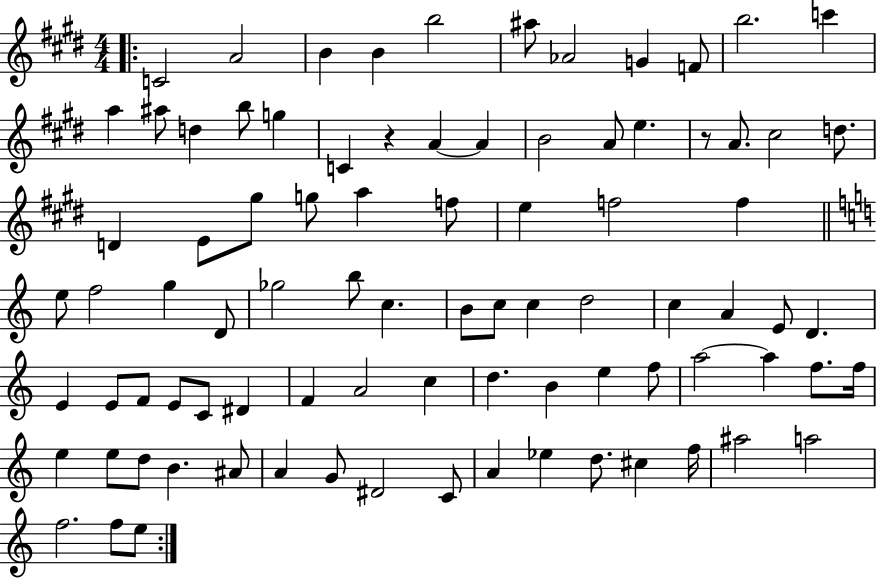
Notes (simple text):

C4/h A4/h B4/q B4/q B5/h A#5/e Ab4/h G4/q F4/e B5/h. C6/q A5/q A#5/e D5/q B5/e G5/q C4/q R/q A4/q A4/q B4/h A4/e E5/q. R/e A4/e. C#5/h D5/e. D4/q E4/e G#5/e G5/e A5/q F5/e E5/q F5/h F5/q E5/e F5/h G5/q D4/e Gb5/h B5/e C5/q. B4/e C5/e C5/q D5/h C5/q A4/q E4/e D4/q. E4/q E4/e F4/e E4/e C4/e D#4/q F4/q A4/h C5/q D5/q. B4/q E5/q F5/e A5/h A5/q F5/e. F5/s E5/q E5/e D5/e B4/q. A#4/e A4/q G4/e D#4/h C4/e A4/q Eb5/q D5/e. C#5/q F5/s A#5/h A5/h F5/h. F5/e E5/e